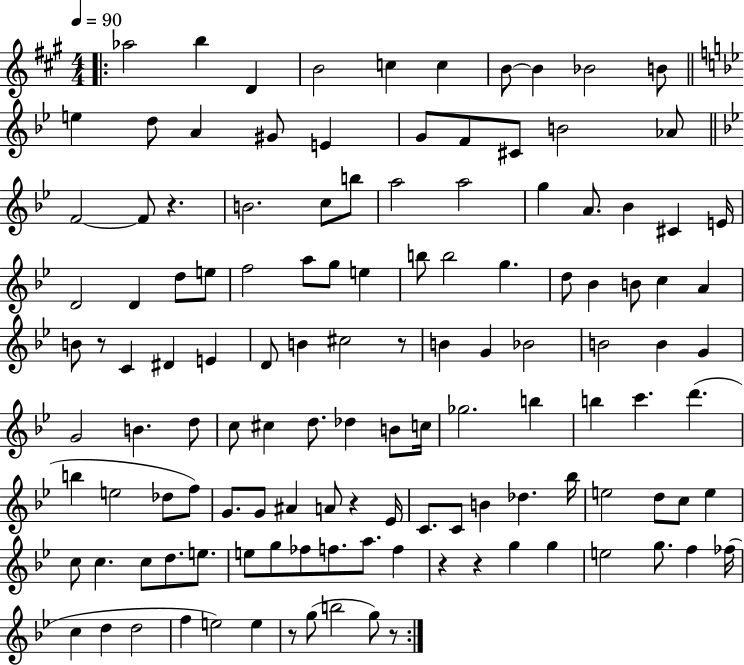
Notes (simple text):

Ab5/h B5/q D4/q B4/h C5/q C5/q B4/e B4/q Bb4/h B4/e E5/q D5/e A4/q G#4/e E4/q G4/e F4/e C#4/e B4/h Ab4/e F4/h F4/e R/q. B4/h. C5/e B5/e A5/h A5/h G5/q A4/e. Bb4/q C#4/q E4/s D4/h D4/q D5/e E5/e F5/h A5/e G5/e E5/q B5/e B5/h G5/q. D5/e Bb4/q B4/e C5/q A4/q B4/e R/e C4/q D#4/q E4/q D4/e B4/q C#5/h R/e B4/q G4/q Bb4/h B4/h B4/q G4/q G4/h B4/q. D5/e C5/e C#5/q D5/e. Db5/q B4/e C5/s Gb5/h. B5/q B5/q C6/q. D6/q. B5/q E5/h Db5/e F5/e G4/e. G4/e A#4/q A4/e R/q Eb4/s C4/e. C4/e B4/q Db5/q. Bb5/s E5/h D5/e C5/e E5/q C5/e C5/q. C5/e D5/e. E5/e. E5/e G5/e Fb5/e F5/e. A5/e. F5/q R/q R/q G5/q G5/q E5/h G5/e. F5/q Fb5/s C5/q D5/q D5/h F5/q E5/h E5/q R/e G5/e B5/h G5/e R/e